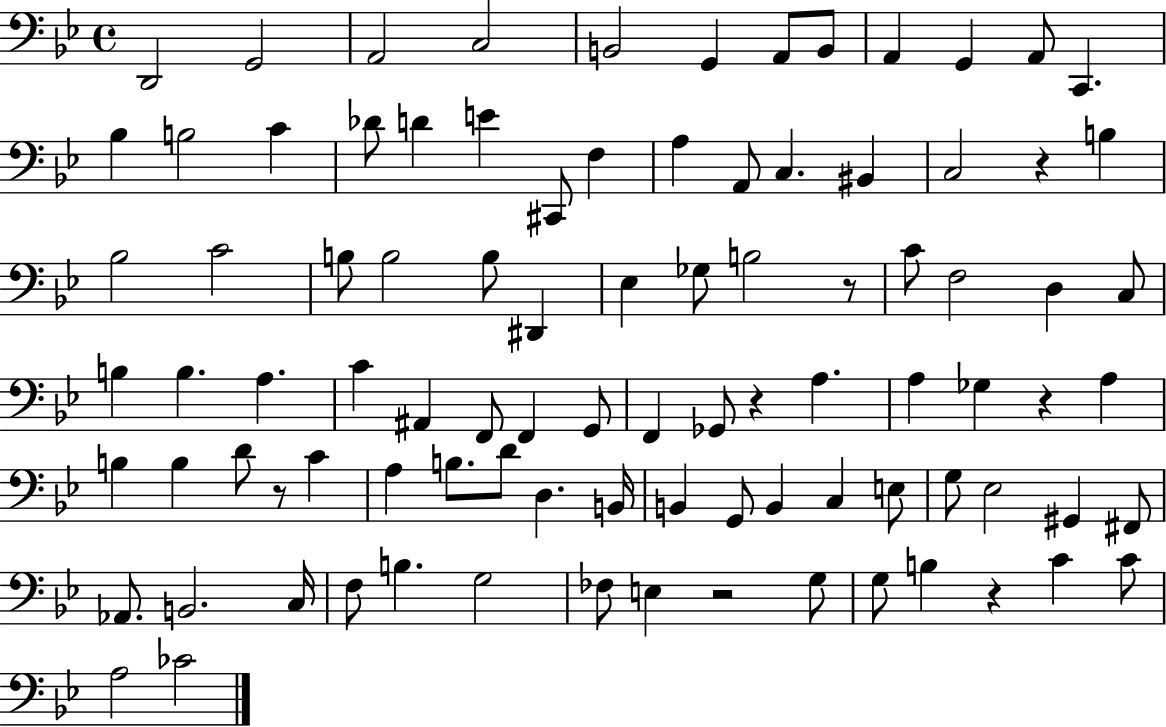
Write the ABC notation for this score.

X:1
T:
M:C
L:1/8
K:Bb clef=bass
D,,4 G,,4 | A,,4 C,4 | =B,,4 G,,2 A,, =B,, | A,,2 G,,2 A,, C,,3 |
B,2 =B,4 C2 | _D =D2 =E2 ^C,, F,2 | A,2 A,, C,3 ^B,,2 | C,4 z2 =B,2 |
B,4 C4 | =B, =B,4 =B, ^D,,2 | E,2 _G, =B,4 z | C F,4 D,2 C, |
=B,2 =B,3 A,3 | C2 ^A,,2 F,, F,,2 G,, | F,,2 _G,, z2 A,3 | A,2 _G,2 z2 A,2 |
=B,2 =B,2 D z C2 | A,2 =B,3/2 D D,3 =B,,/2 | =B,,2 G,, =B,,2 C,2 =E, | G, E,4 ^G,,2 ^F,, |
_A,,3/2 =B,,6 C,/2 | F, =B,3 G,4 | _F, =E,2 z4 G, | G, =B,2 z2 C2 C |
A,4 _C4 |]